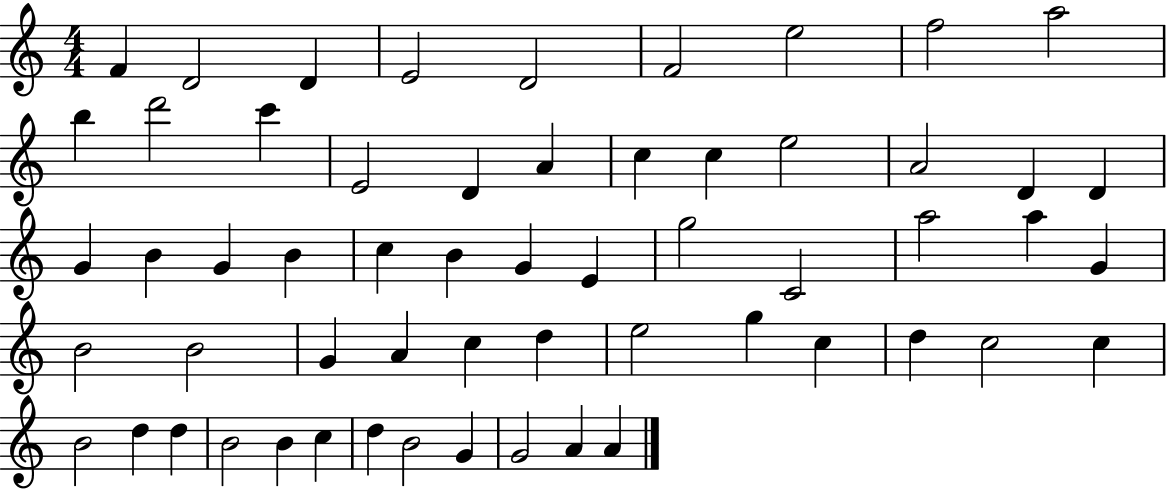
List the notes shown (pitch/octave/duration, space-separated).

F4/q D4/h D4/q E4/h D4/h F4/h E5/h F5/h A5/h B5/q D6/h C6/q E4/h D4/q A4/q C5/q C5/q E5/h A4/h D4/q D4/q G4/q B4/q G4/q B4/q C5/q B4/q G4/q E4/q G5/h C4/h A5/h A5/q G4/q B4/h B4/h G4/q A4/q C5/q D5/q E5/h G5/q C5/q D5/q C5/h C5/q B4/h D5/q D5/q B4/h B4/q C5/q D5/q B4/h G4/q G4/h A4/q A4/q